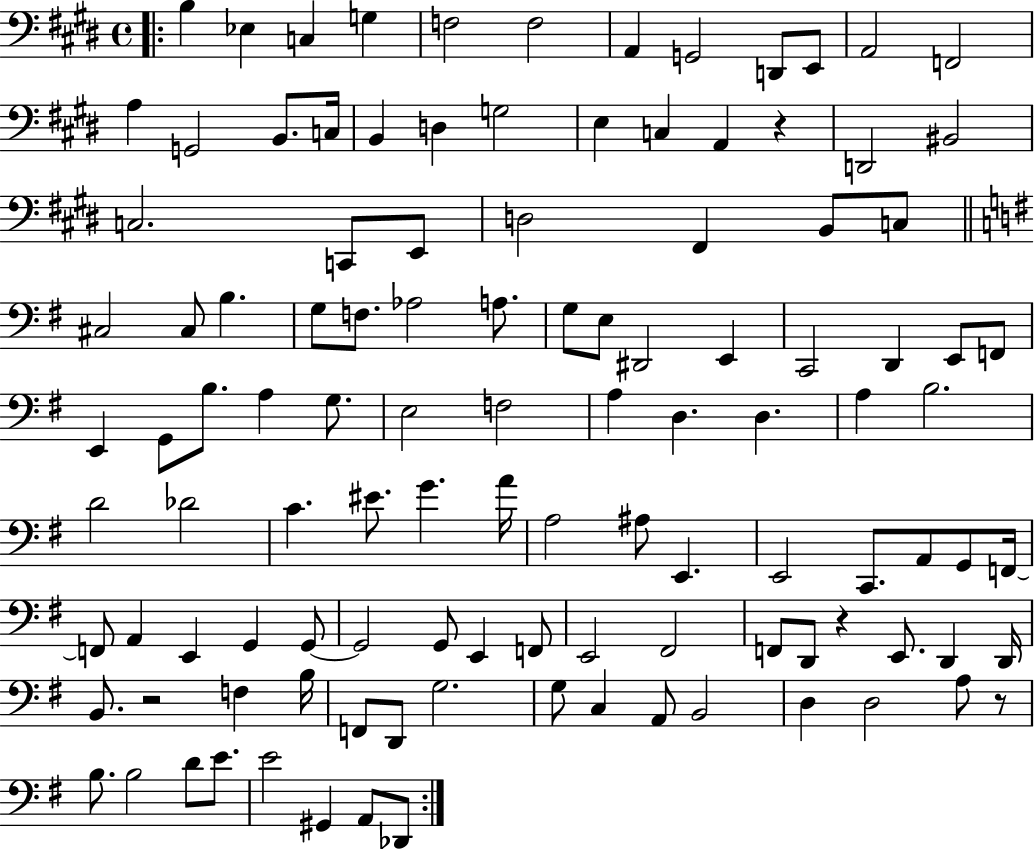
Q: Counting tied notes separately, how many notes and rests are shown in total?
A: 113